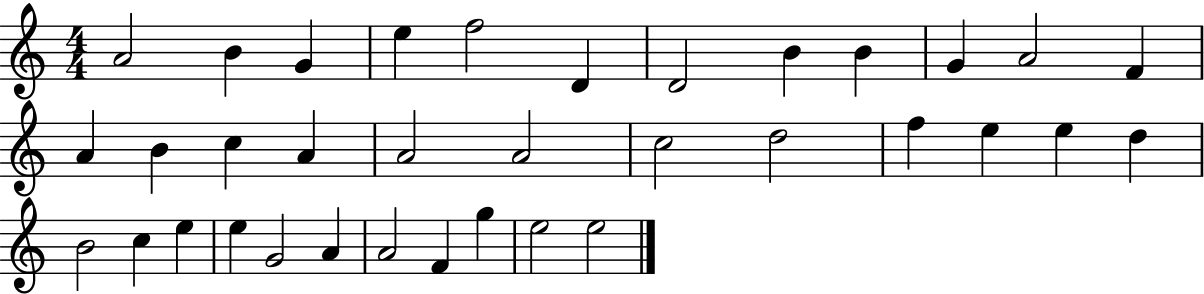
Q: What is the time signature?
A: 4/4